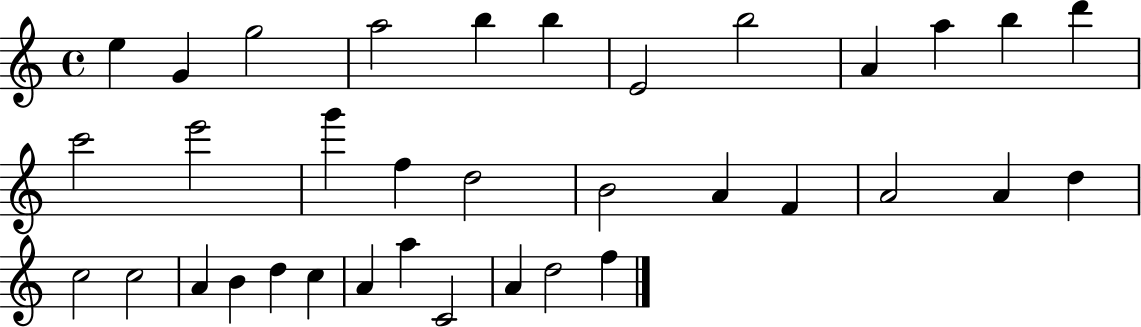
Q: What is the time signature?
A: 4/4